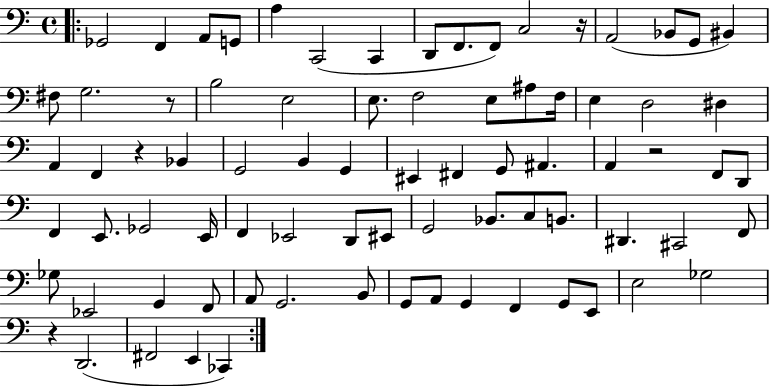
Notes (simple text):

Gb2/h F2/q A2/e G2/e A3/q C2/h C2/q D2/e F2/e. F2/e C3/h R/s A2/h Bb2/e G2/e B#2/q F#3/e G3/h. R/e B3/h E3/h E3/e. F3/h E3/e A#3/e F3/s E3/q D3/h D#3/q A2/q F2/q R/q Bb2/q G2/h B2/q G2/q E#2/q F#2/q G2/e A#2/q. A2/q R/h F2/e D2/e F2/q E2/e. Gb2/h E2/s F2/q Eb2/h D2/e E#2/e G2/h Bb2/e. C3/e B2/e. D#2/q. C#2/h F2/e Gb3/e Eb2/h G2/q F2/e A2/e G2/h. B2/e G2/e A2/e G2/q F2/q G2/e E2/e E3/h Gb3/h R/q D2/h. F#2/h E2/q Cb2/q